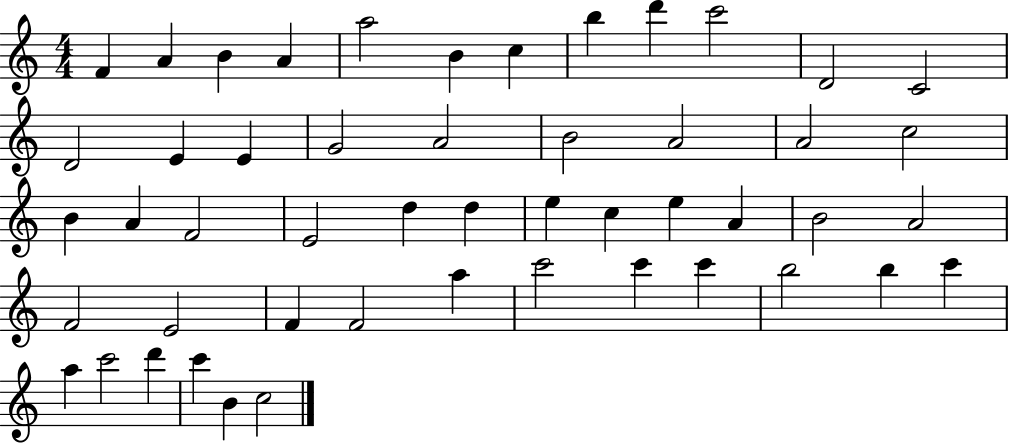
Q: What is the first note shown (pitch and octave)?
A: F4